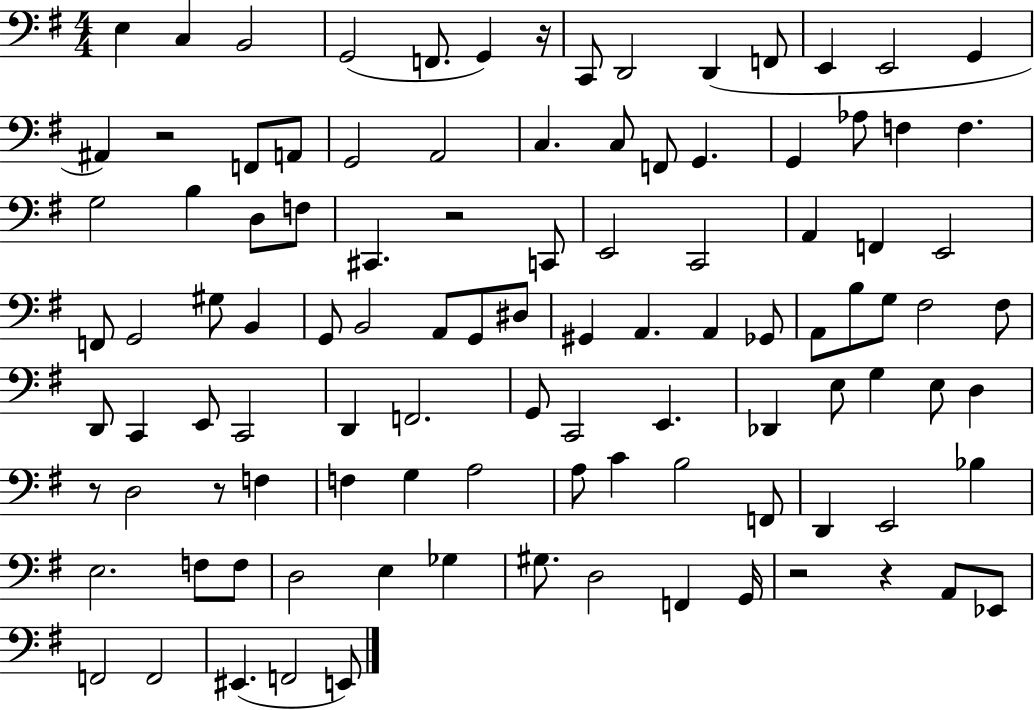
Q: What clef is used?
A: bass